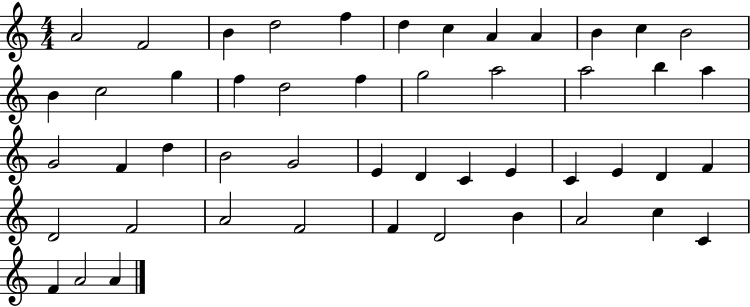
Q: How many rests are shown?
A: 0